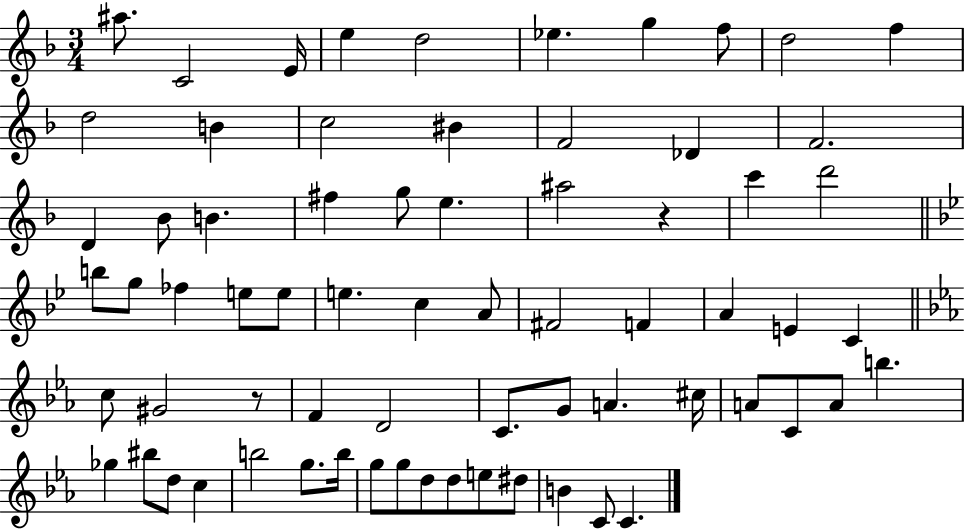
{
  \clef treble
  \numericTimeSignature
  \time 3/4
  \key f \major
  ais''8. c'2 e'16 | e''4 d''2 | ees''4. g''4 f''8 | d''2 f''4 | \break d''2 b'4 | c''2 bis'4 | f'2 des'4 | f'2. | \break d'4 bes'8 b'4. | fis''4 g''8 e''4. | ais''2 r4 | c'''4 d'''2 | \break \bar "||" \break \key bes \major b''8 g''8 fes''4 e''8 e''8 | e''4. c''4 a'8 | fis'2 f'4 | a'4 e'4 c'4 | \break \bar "||" \break \key ees \major c''8 gis'2 r8 | f'4 d'2 | c'8. g'8 a'4. cis''16 | a'8 c'8 a'8 b''4. | \break ges''4 bis''8 d''8 c''4 | b''2 g''8. b''16 | g''8 g''8 d''8 d''8 e''8 dis''8 | b'4 c'8 c'4. | \break \bar "|."
}